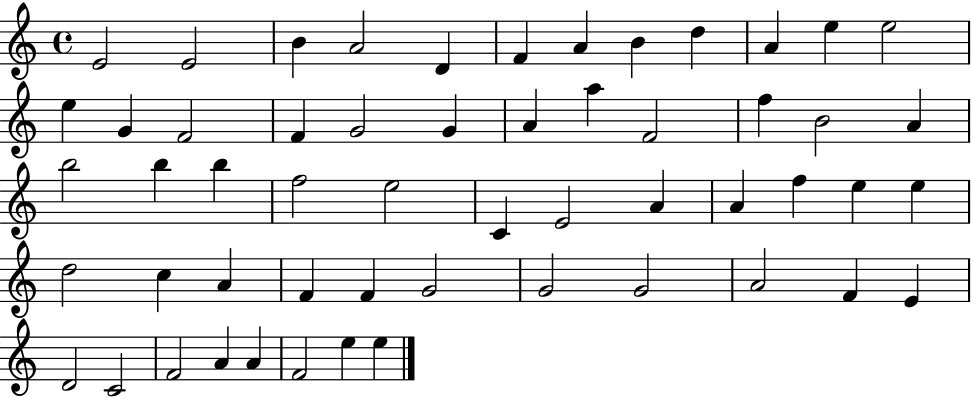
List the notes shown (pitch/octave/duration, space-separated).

E4/h E4/h B4/q A4/h D4/q F4/q A4/q B4/q D5/q A4/q E5/q E5/h E5/q G4/q F4/h F4/q G4/h G4/q A4/q A5/q F4/h F5/q B4/h A4/q B5/h B5/q B5/q F5/h E5/h C4/q E4/h A4/q A4/q F5/q E5/q E5/q D5/h C5/q A4/q F4/q F4/q G4/h G4/h G4/h A4/h F4/q E4/q D4/h C4/h F4/h A4/q A4/q F4/h E5/q E5/q